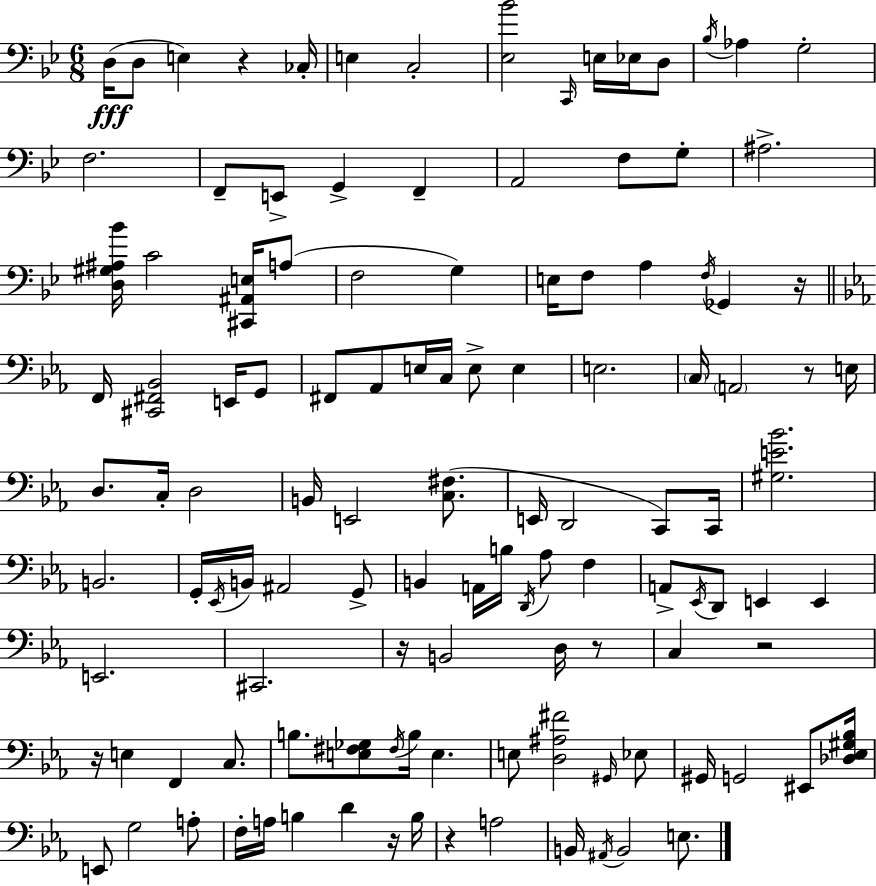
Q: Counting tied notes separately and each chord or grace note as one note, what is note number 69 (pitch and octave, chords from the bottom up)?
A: D2